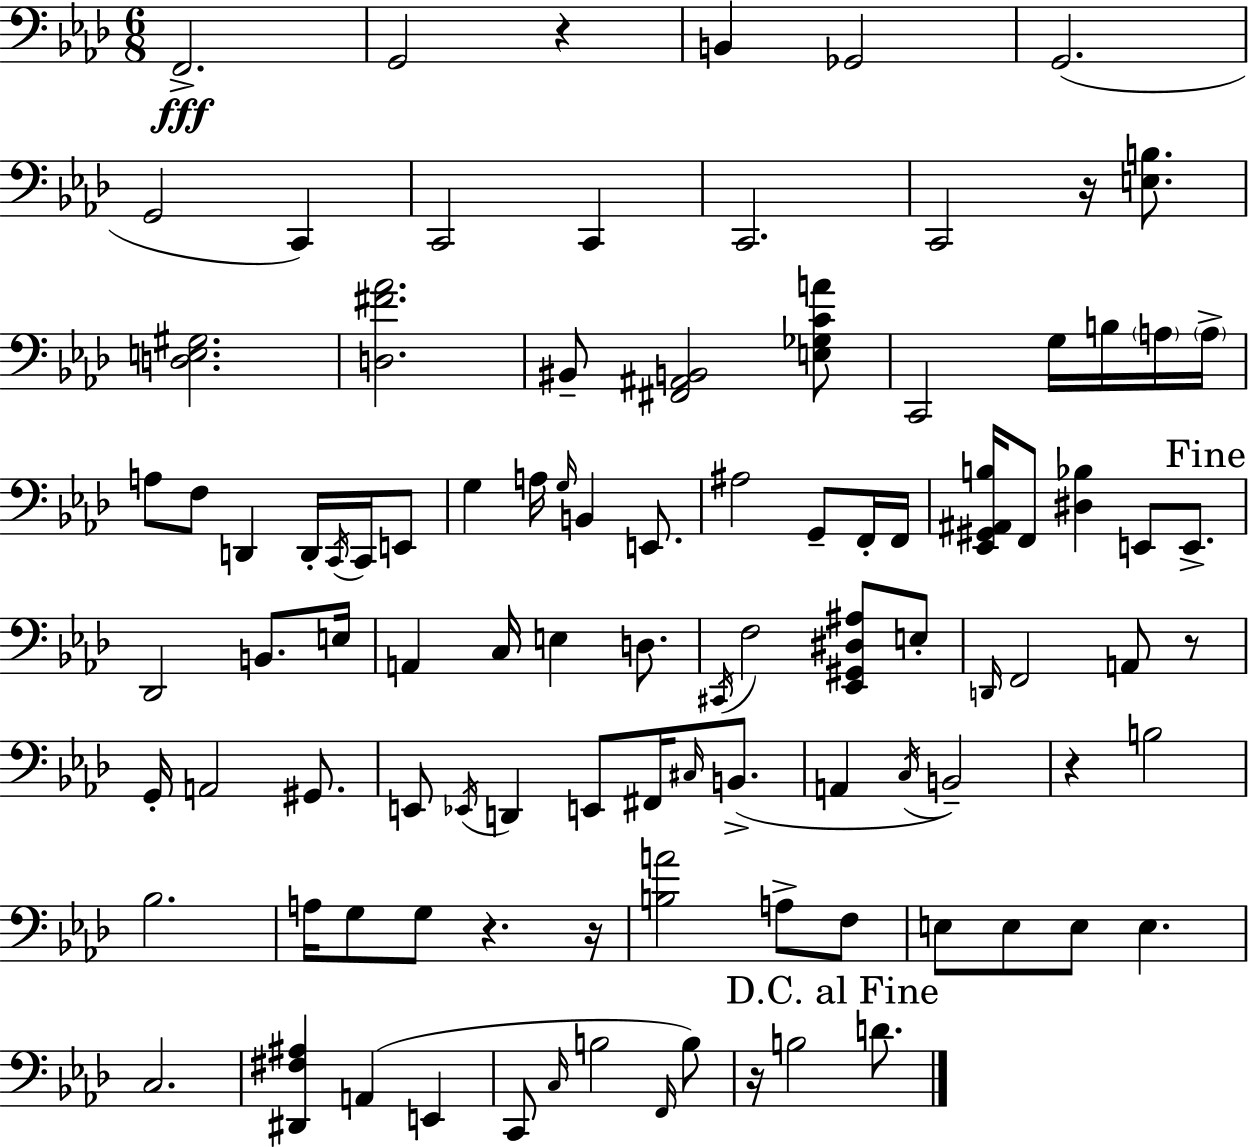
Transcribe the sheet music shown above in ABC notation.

X:1
T:
M:6/8
L:1/8
K:Ab clef=bass
!fff!!accent!F,,6 | G,,4 z2 | =B,,2 _G,,4 | (G,,6 |
G,,4 C,,2) | C,,4 C,,2 | C,,6 | C,,4 z/2 [=E,=B,]3/2 |
[=D,=E,^G,]6 | [=D,^FA]6 | !tenuto!^B,, [^F,,^A,,=B,,]4 [=E,_G,C=A] | C,,4 G,/2 =B,/2 =A,/2 !accent!=A,/2 |
=A, F, =D,,2 .=D,,/2 {/C,,/2} C,,/2 =E,, | G,2 =A,/2 {G,/2} =B,,2 =E,,3/2 | ^A,4 !tenuto!G,, .F,,/2 F,,/2 | [E,,^G,,^A,,=B,]/2 F,, [^D,_B,]2 =E,, !accent!=E,,3/2 "^Fine"|
D,,4 =B,,3/2 =E,/2 | =A,,2 C,/2 =E,2 =D,3/2 | {/^C,,/2} F,4 [E,,^G,,^D,^A,] .=E, | {=D,,/2} F,,4 =A,, z |
.G,,/2 =A,,4 ^G,,3/2 | =E,, {/_E,,/2} =D,,2 =E,, ^F,,/2 {^C,/2} (!accent!=B,,3/2 | =A,,2 {/C,/2} !tenuto!=B,,4) | z2 =B,4 |
B,6 | =A,/2 G, G, z3 z/2 | [=B,=A]4 !accent!=A, F, | =E, =E, =E, =E,3 |
C,6 | [^D,,^F,^A,]2 (=A,,2 =E,,2 | C,, {C,/2} =B,4 {F,,/2} =B,) | z/2 =B,4 =D3/2 "^D.C. al Fine"|]